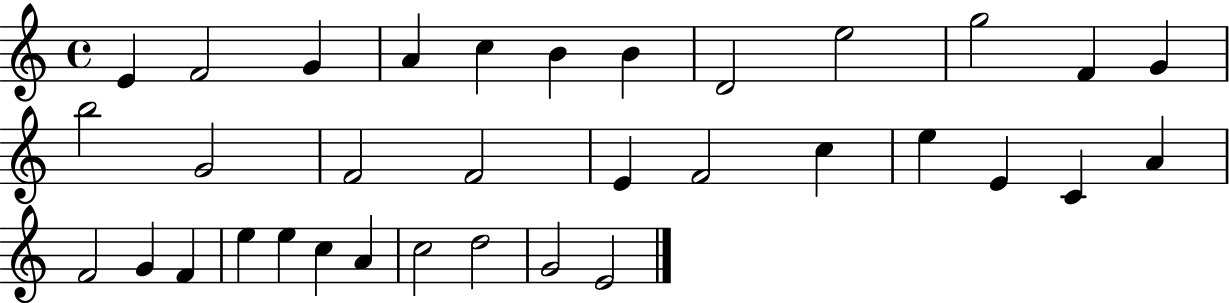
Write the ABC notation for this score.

X:1
T:
M:C
L:1/8
K:C
E2 F4 G2 | A2 c2 B2 B2 | D4 e4 | g4 F2 G2 |
b4 G4 | F4 F4 | E2 F4 c2 | e2 E2 C2 A2 |
F4 G2 F2 | e2 e2 c2 A2 | c4 d4 | G4 E4 |]